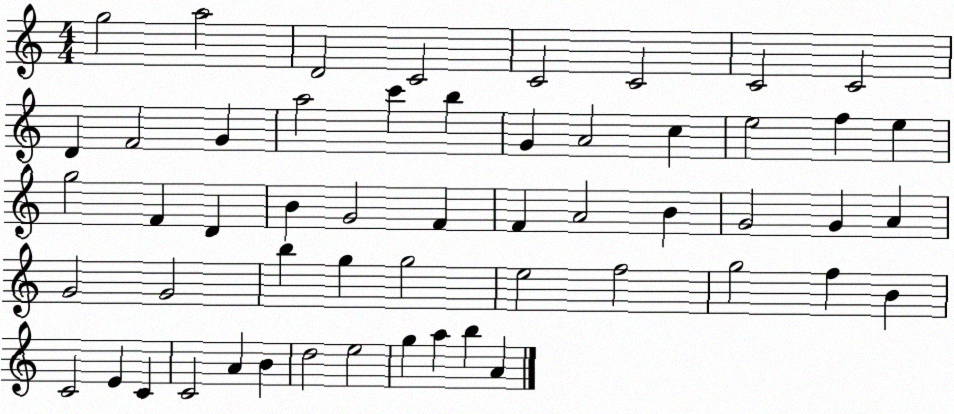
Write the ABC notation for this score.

X:1
T:
M:4/4
L:1/8
K:C
g4 a4 | D4 C4 | C4 C4 | C4 C4 |
D2 F4 G2 | a4 c'2 b2 | G2 A4 c2 | e4 f2 e2 |
g4 F2 D2 | B2 G4 F2 | F2 A4 B2 | G4 G2 A2 |
G4 G4 | b2 g2 g4 | e4 f4 | g4 f2 B2 |
C4 E2 C2 | C4 A2 B2 | d4 e4 | g2 a2 b2 A2 |]